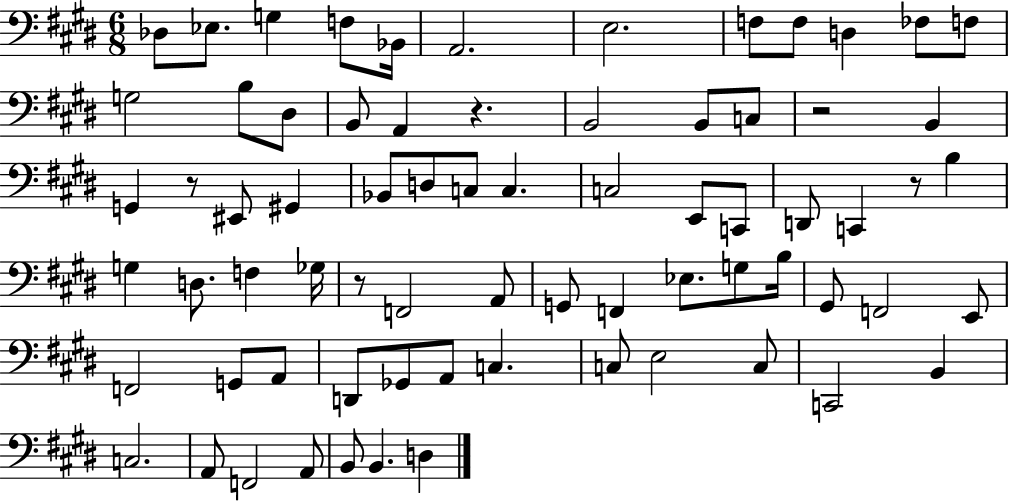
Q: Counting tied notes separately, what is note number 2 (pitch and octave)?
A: Eb3